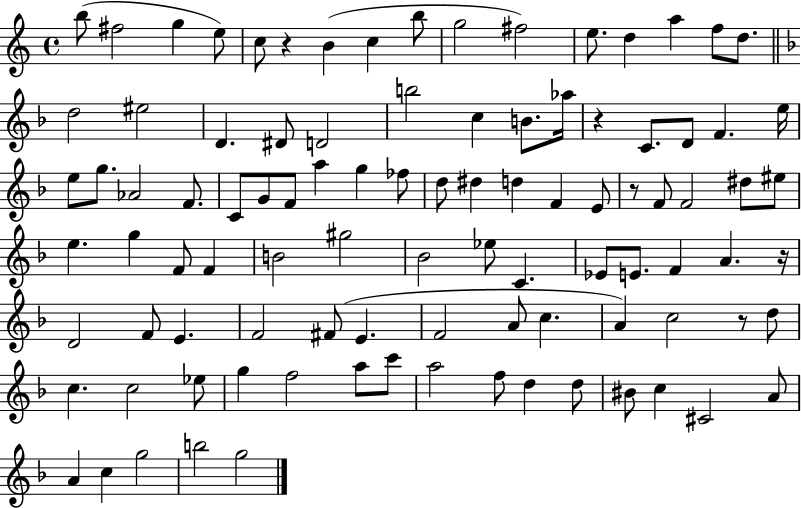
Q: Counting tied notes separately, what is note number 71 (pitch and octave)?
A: C5